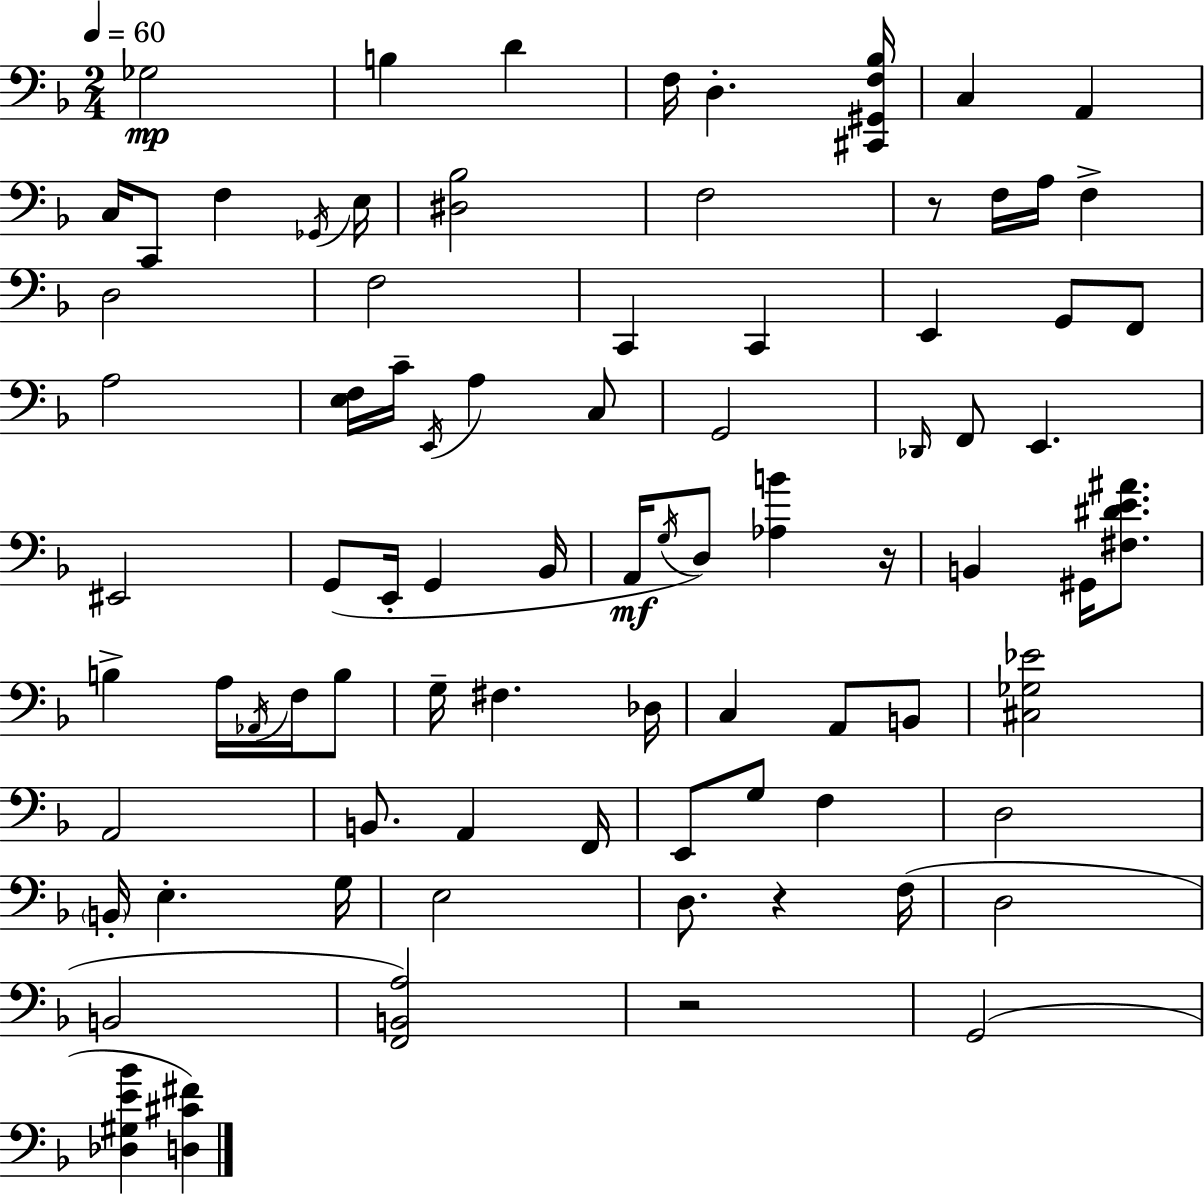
{
  \clef bass
  \numericTimeSignature
  \time 2/4
  \key f \major
  \tempo 4 = 60
  ges2\mp | b4 d'4 | f16 d4.-. <cis, gis, f bes>16 | c4 a,4 | \break c16 c,8 f4 \acciaccatura { ges,16 } e16 | <dis bes>2 | f2 | r8 f16 a16 f4-> | \break d2 | f2 | c,4 c,4 | e,4 g,8 f,8 | \break a2 | <e f>16 c'16-- \acciaccatura { e,16 } a4 c8 | g,2 | \grace { des,16 } f,8 e,4. | \break eis,2 | g,8( e,16-. g,4 bes,16 | a,16\mf \acciaccatura { g16 }) d8 <aes b'>4 r16 | b,4 gis,16 <fis dis' e' ais'>8. | \break b4-> a16 \acciaccatura { aes,16 } f16 b8 | g16-- fis4. des16 | c4 a,8 b,8 | <cis ges ees'>2 | \break a,2 | b,8. a,4 f,16 | e,8 g8 f4 | d2 | \break \parenthesize b,16-. e4.-. g16 | e2 | d8. r4 f16( | d2 | \break b,2 | <f, b, a>2) | r2 | g,2( | \break <des gis e' bes'>4 <d cis' fis'>4) | \bar "|."
}